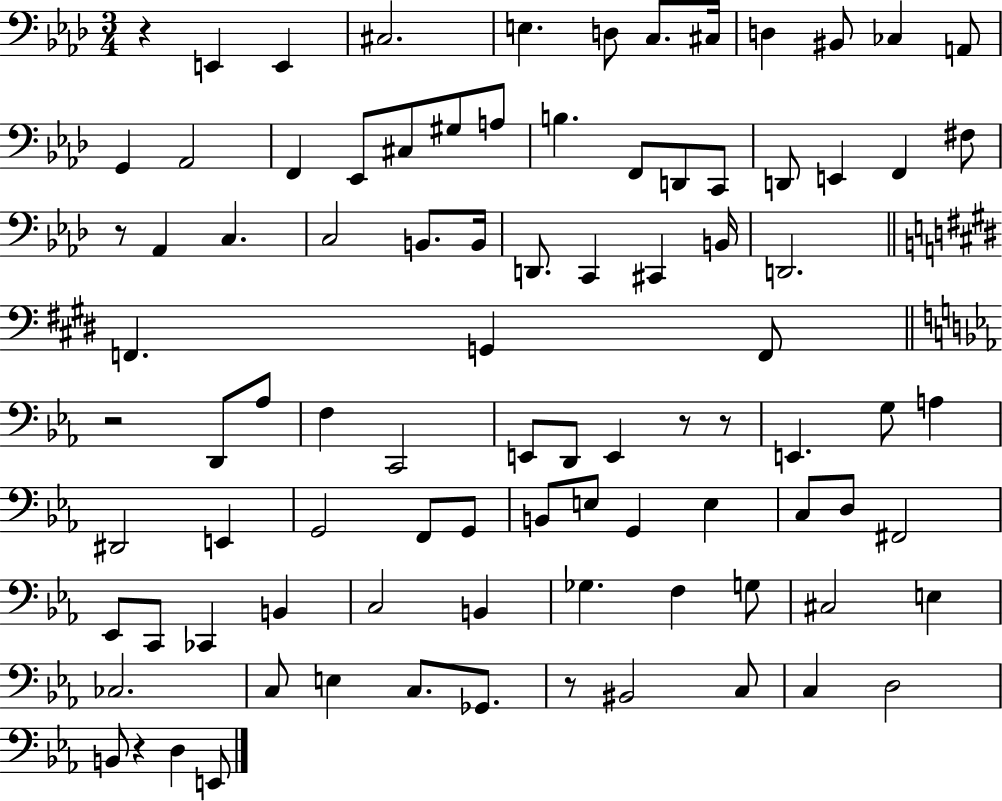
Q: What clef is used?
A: bass